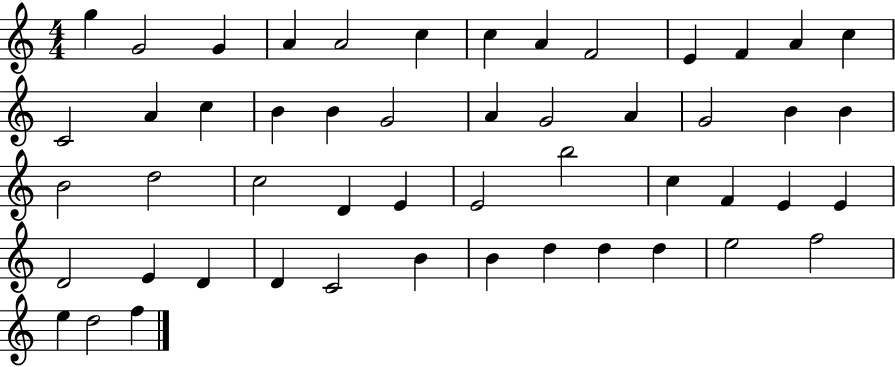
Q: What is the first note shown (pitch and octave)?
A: G5